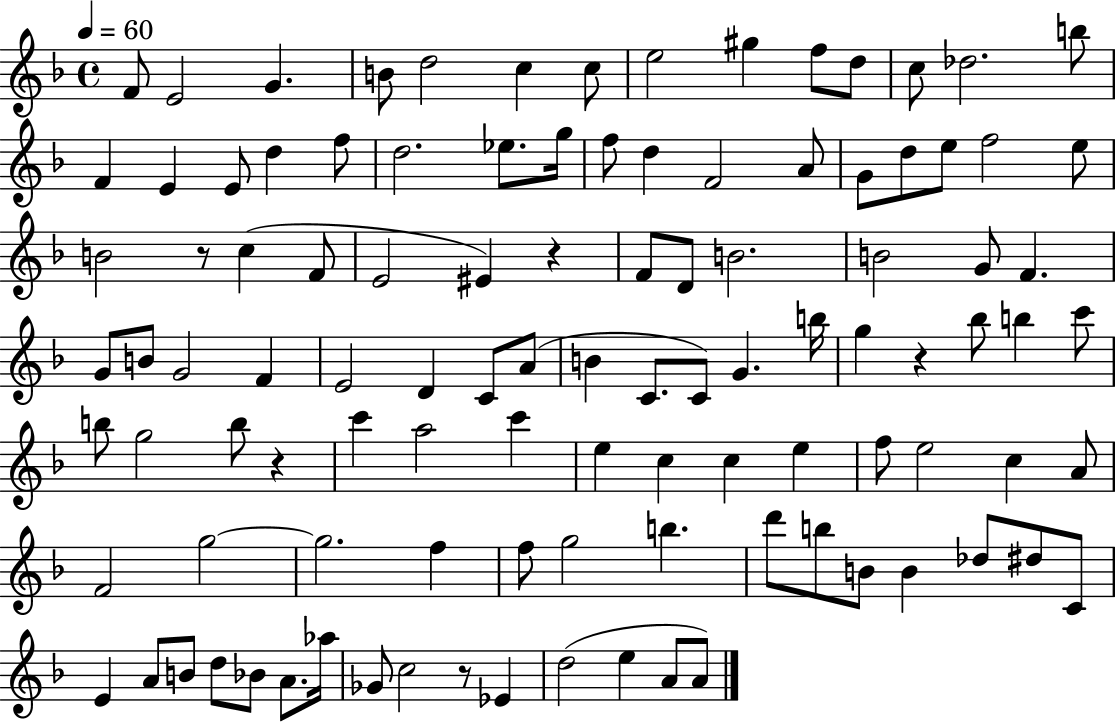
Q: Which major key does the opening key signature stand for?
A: F major